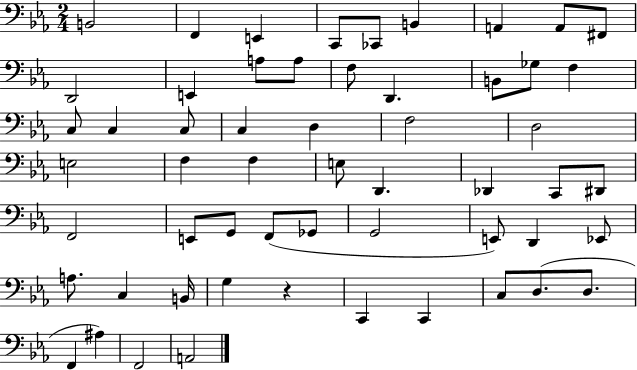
B2/h F2/q E2/q C2/e Cb2/e B2/q A2/q A2/e F#2/e D2/h E2/q A3/e A3/e F3/e D2/q. B2/e Gb3/e F3/q C3/e C3/q C3/e C3/q D3/q F3/h D3/h E3/h F3/q F3/q E3/e D2/q. Db2/q C2/e D#2/e F2/h E2/e G2/e F2/e Gb2/e G2/h E2/e D2/q Eb2/e A3/e. C3/q B2/s G3/q R/q C2/q C2/q C3/e D3/e. D3/e. F2/q A#3/q F2/h A2/h